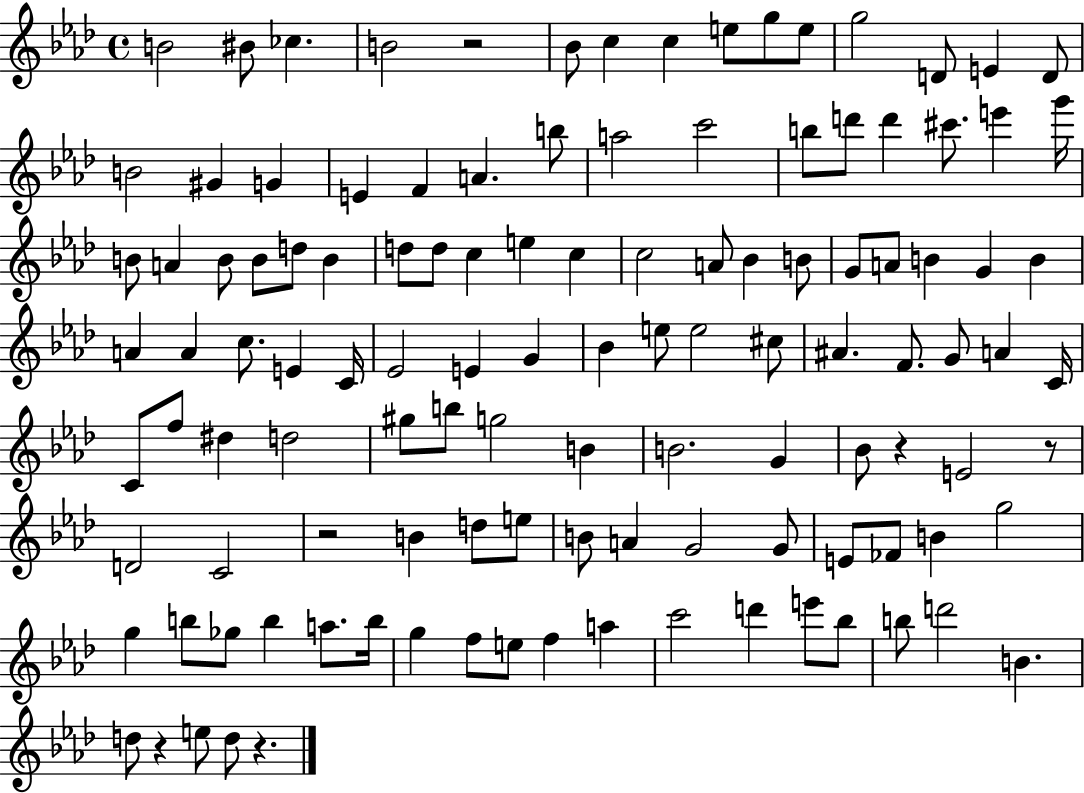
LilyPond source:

{
  \clef treble
  \time 4/4
  \defaultTimeSignature
  \key aes \major
  b'2 bis'8 ces''4. | b'2 r2 | bes'8 c''4 c''4 e''8 g''8 e''8 | g''2 d'8 e'4 d'8 | \break b'2 gis'4 g'4 | e'4 f'4 a'4. b''8 | a''2 c'''2 | b''8 d'''8 d'''4 cis'''8. e'''4 g'''16 | \break b'8 a'4 b'8 b'8 d''8 b'4 | d''8 d''8 c''4 e''4 c''4 | c''2 a'8 bes'4 b'8 | g'8 a'8 b'4 g'4 b'4 | \break a'4 a'4 c''8. e'4 c'16 | ees'2 e'4 g'4 | bes'4 e''8 e''2 cis''8 | ais'4. f'8. g'8 a'4 c'16 | \break c'8 f''8 dis''4 d''2 | gis''8 b''8 g''2 b'4 | b'2. g'4 | bes'8 r4 e'2 r8 | \break d'2 c'2 | r2 b'4 d''8 e''8 | b'8 a'4 g'2 g'8 | e'8 fes'8 b'4 g''2 | \break g''4 b''8 ges''8 b''4 a''8. b''16 | g''4 f''8 e''8 f''4 a''4 | c'''2 d'''4 e'''8 bes''8 | b''8 d'''2 b'4. | \break d''8 r4 e''8 d''8 r4. | \bar "|."
}